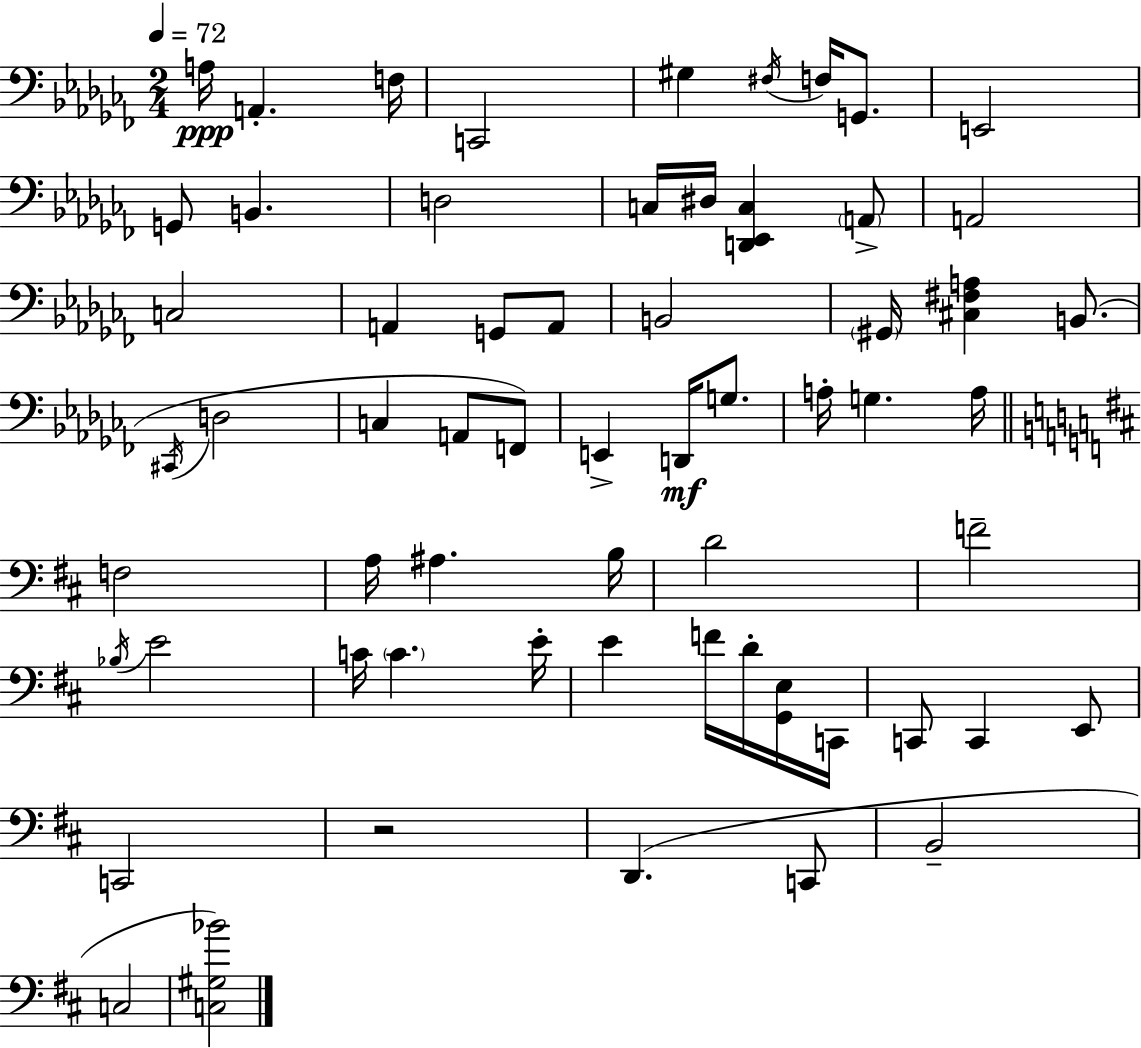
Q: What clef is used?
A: bass